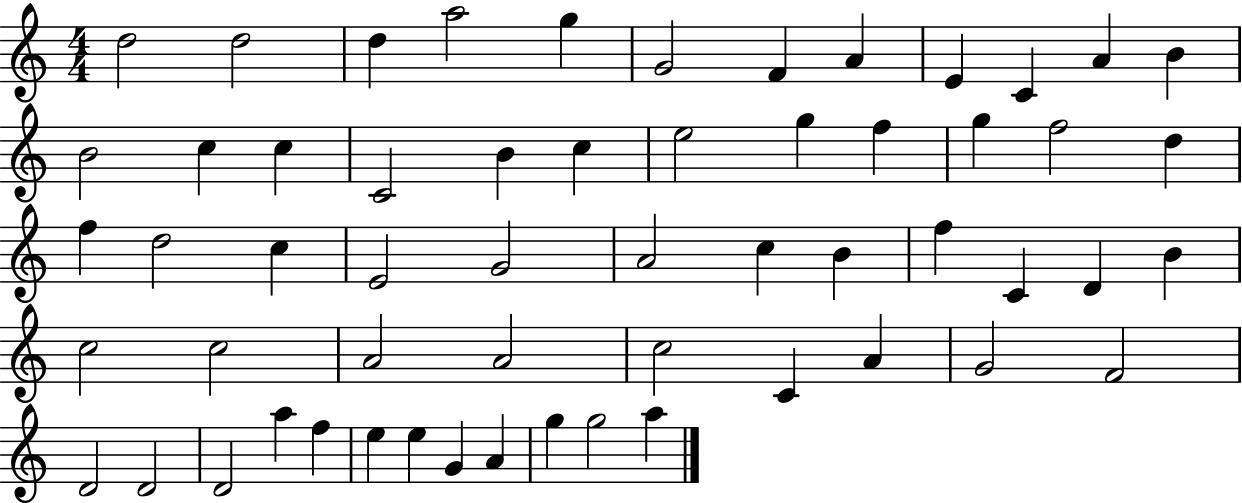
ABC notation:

X:1
T:
M:4/4
L:1/8
K:C
d4 d4 | d2 a4 g2 | G4 F2 A2 | E2 C2 A2 B2 |
B4 c2 c2 | C4 B2 c2 | e4 g2 f2 | g2 f4 d2 |
f2 d4 c2 | E4 G4 | A4 c2 B2 | f2 C2 D2 B2 |
c4 c4 | A4 A4 | c4 C2 A2 | G4 F4 |
D4 D4 | D4 a2 f2 | e2 e2 G2 A2 | g2 g4 a2 |]